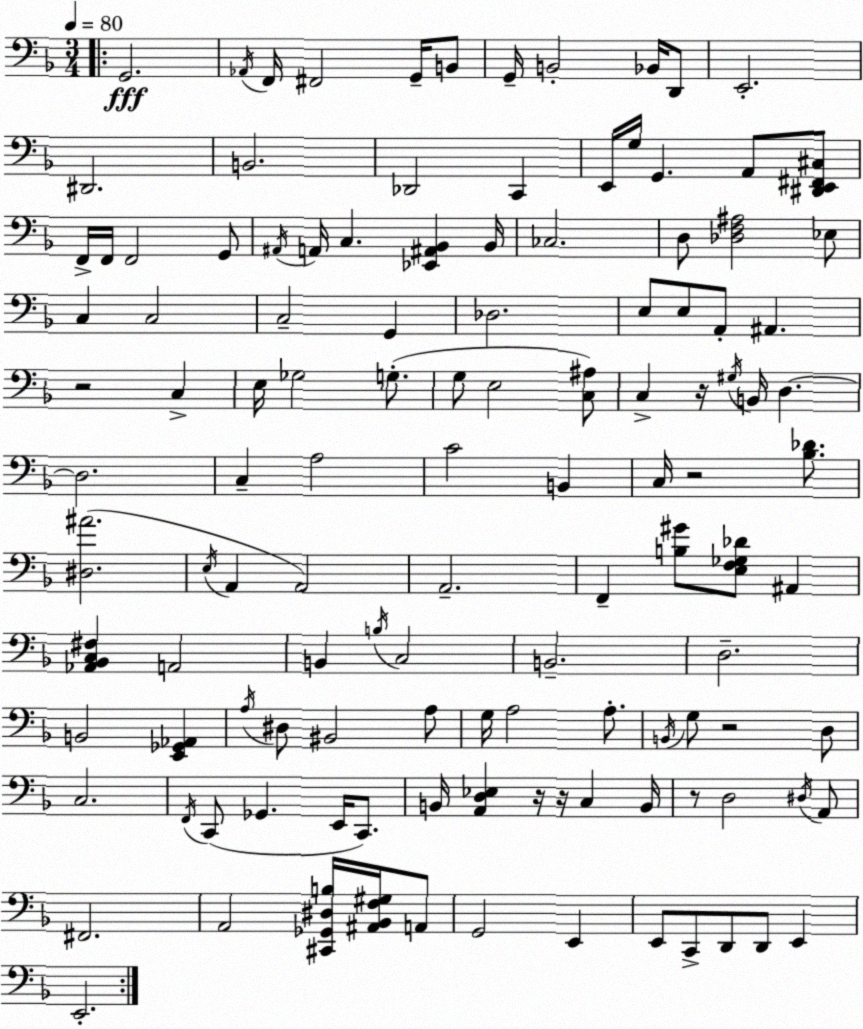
X:1
T:
M:3/4
L:1/8
Q:1/4=80
K:Dm clef=bass
|: !fff!G,,6 | {/_A,,/2} F,,/2 ^F,,4 !tenuto!G,,/2 =B,, | !tenuto!G,,/2 .=B,,4 _B,,/2 D,, | .E,,6 |
^D,,6 | =B,,6 | _D,,4 C,,2 | E,,/2 G,/2 G,,3 A,, [^D,,E,,^F,,^C,] |
!accent!F,,/2 F,,/2 F,,4 G,, | {/^A,,/2} =A,,/2 C,3 [_E,,^A,,B,,]2 B,,/2 | _C,6 | D, [_D,F,^A,]4 _E, |
C,2 C,4 | !tenuto!C,4 G,,2 | _D,6 | E, E, .A,, ^A,,3 |
z4 !accent!C,2 | E,/2 _G,4 (.=G,3/2 | G, E,4 [C,^A,]) | !accent!C,2 z/2 {/^G,/2} =B,,/2 D,3- |
D,6 | !tenuto!C,2 A,4 | C4 =B,,2 | C,/2 z4 [B,_D]3/2 |
([^D,^A]6 | {/E,/2} A,,2 A,,4) | !tenuto!A,,6 | !tenuto!F,,2 [=B,^G] [E,F,_G,_D] ^A,,2 |
[_A,,B,,C,^F,]2 =A,,4 | =B,,2 {/=B,/2} C,4 | !tenuto!=B,,6 | !tenuto!D,6 |
=B,,4 [E,,_G,,_A,,]2 | {/A,/2} ^D, ^B,,4 A, | G,/2 A,4 .A,3/2 | {/=B,,/2} G, z4 D, |
C,6 | {/F,,/2} (C,, _G,,3 E,,/2 C,,3/2) | =B,,/2 [A,,D,_E,]2 z/2 z/2 C,2 =B,,/2 | z D,4 {/^D,/2} A,, |
^F,,6 | A,,4 [^C,,_G,,^D,=B,]/2 [^A,,_B,,F,^G,]/2 =A,, | G,,4 E,,2 | E,, !accent!C,, D,, D,, E,,2 |
.E,,6 :|